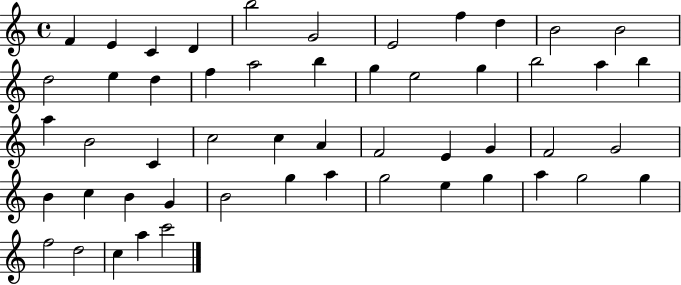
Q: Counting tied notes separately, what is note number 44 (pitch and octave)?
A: G5